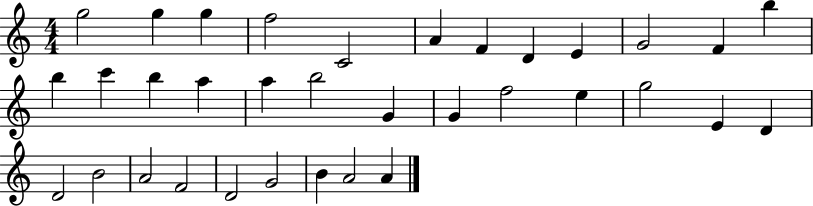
X:1
T:
M:4/4
L:1/8
K:C
g4 g2 g2 | f4 C4 | A2 F2 D2 E2 | G4 F2 b2 |
b2 c'2 b2 a2 | a2 b4 G2 | G2 f4 e2 | g4 E2 D2 |
D4 B4 | A4 F4 | D4 G4 | B2 A4 A2 |]